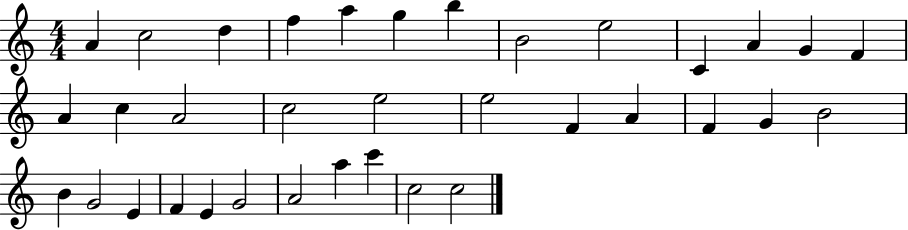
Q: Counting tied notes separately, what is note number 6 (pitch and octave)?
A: G5